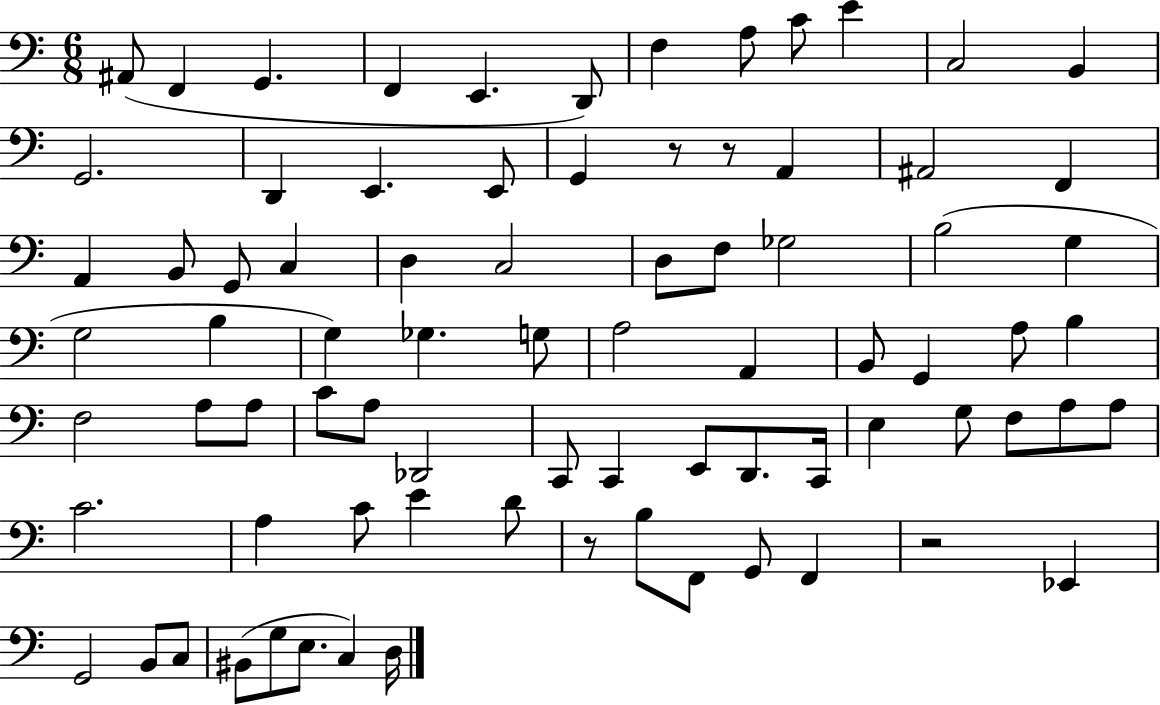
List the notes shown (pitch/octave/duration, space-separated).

A#2/e F2/q G2/q. F2/q E2/q. D2/e F3/q A3/e C4/e E4/q C3/h B2/q G2/h. D2/q E2/q. E2/e G2/q R/e R/e A2/q A#2/h F2/q A2/q B2/e G2/e C3/q D3/q C3/h D3/e F3/e Gb3/h B3/h G3/q G3/h B3/q G3/q Gb3/q. G3/e A3/h A2/q B2/e G2/q A3/e B3/q F3/h A3/e A3/e C4/e A3/e Db2/h C2/e C2/q E2/e D2/e. C2/s E3/q G3/e F3/e A3/e A3/e C4/h. A3/q C4/e E4/q D4/e R/e B3/e F2/e G2/e F2/q R/h Eb2/q G2/h B2/e C3/e B#2/e G3/e E3/e. C3/q D3/s